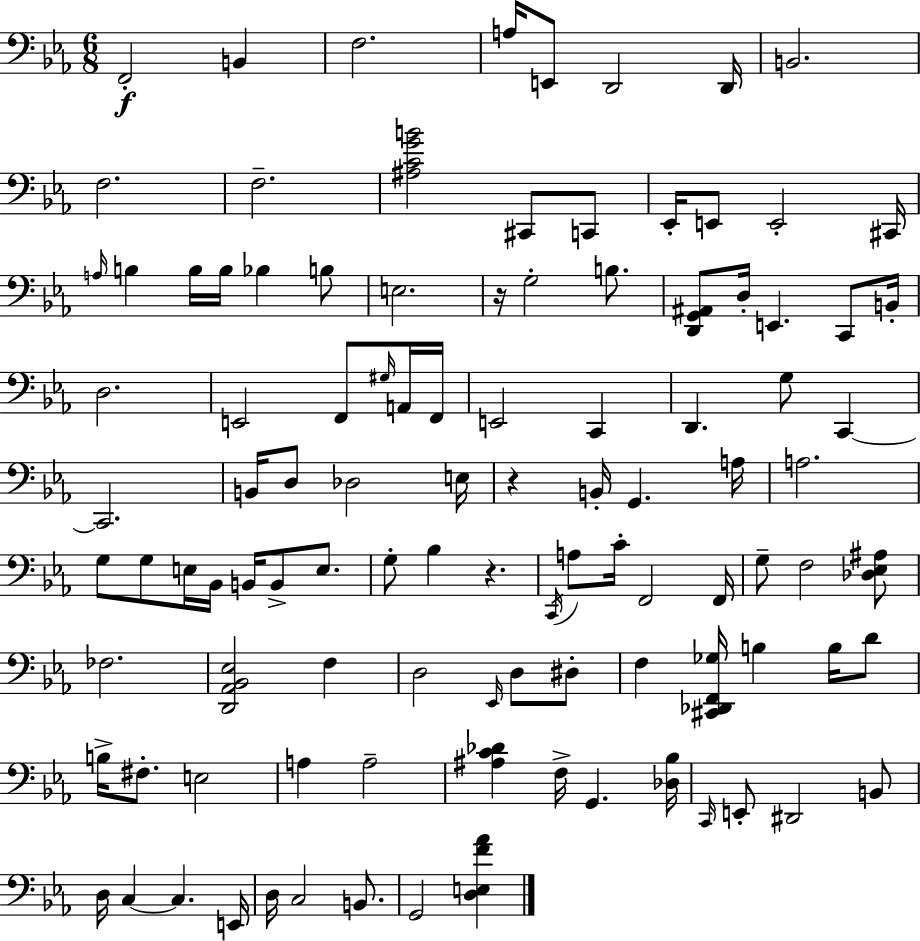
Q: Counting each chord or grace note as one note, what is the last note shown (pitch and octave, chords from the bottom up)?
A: [D3,E3,F4,Ab4]